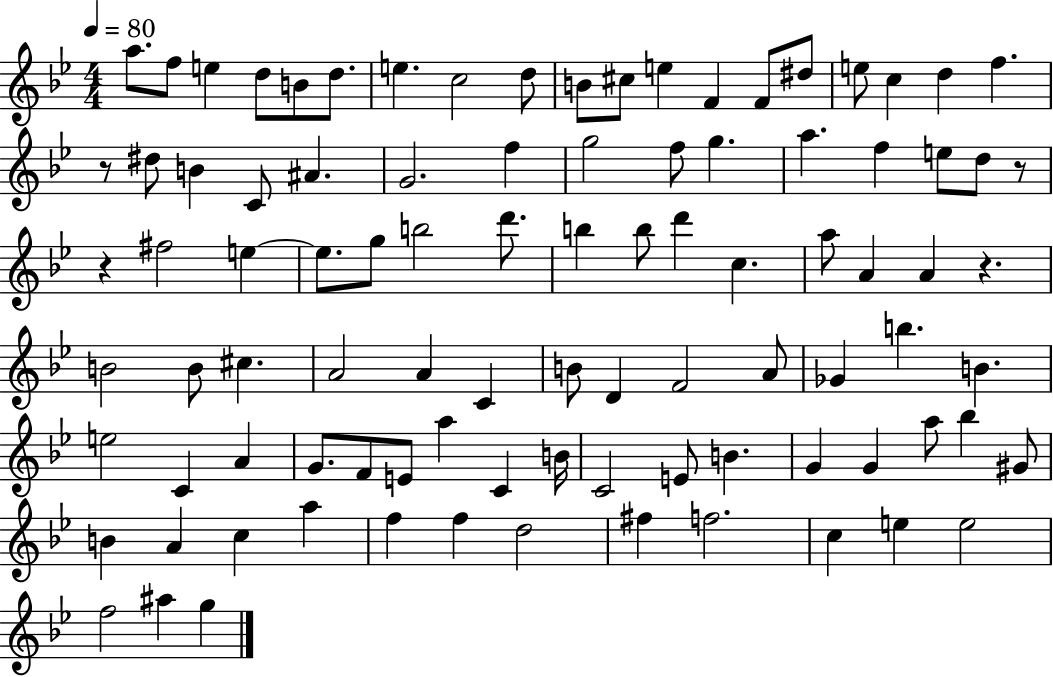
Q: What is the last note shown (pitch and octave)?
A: G5